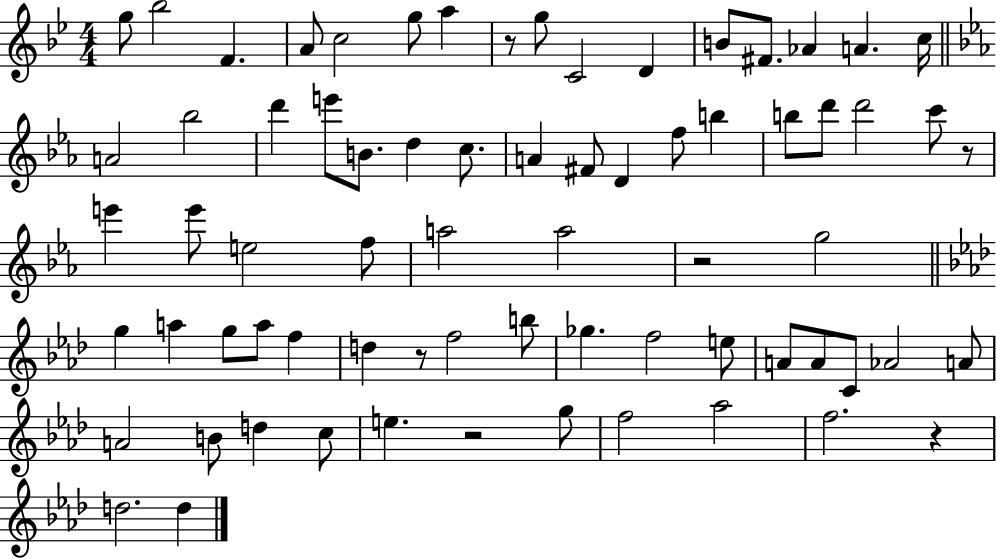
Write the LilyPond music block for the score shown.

{
  \clef treble
  \numericTimeSignature
  \time 4/4
  \key bes \major
  g''8 bes''2 f'4. | a'8 c''2 g''8 a''4 | r8 g''8 c'2 d'4 | b'8 fis'8. aes'4 a'4. c''16 | \break \bar "||" \break \key ees \major a'2 bes''2 | d'''4 e'''8 b'8. d''4 c''8. | a'4 fis'8 d'4 f''8 b''4 | b''8 d'''8 d'''2 c'''8 r8 | \break e'''4 e'''8 e''2 f''8 | a''2 a''2 | r2 g''2 | \bar "||" \break \key aes \major g''4 a''4 g''8 a''8 f''4 | d''4 r8 f''2 b''8 | ges''4. f''2 e''8 | a'8 a'8 c'8 aes'2 a'8 | \break a'2 b'8 d''4 c''8 | e''4. r2 g''8 | f''2 aes''2 | f''2. r4 | \break d''2. d''4 | \bar "|."
}